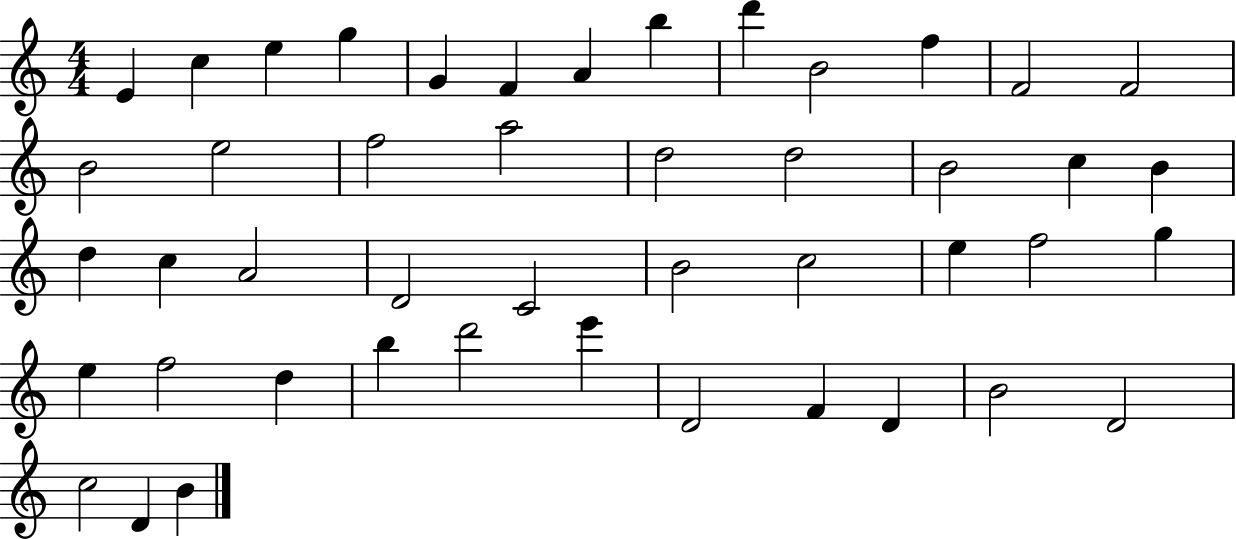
X:1
T:
M:4/4
L:1/8
K:C
E2 c2 e2 g2 | G2 F2 A2 b2 | d'2 B4 f2 | F4 F4 |
B4 e4 | f4 a4 | d4 d4 | B4 c2 B2 |
d2 c2 A4 | D4 C4 | B4 c4 | e2 f4 g2 |
e2 f4 d2 | b2 d'4 e'2 | D4 F2 D2 | B4 D4 |
c4 D2 B2 |]